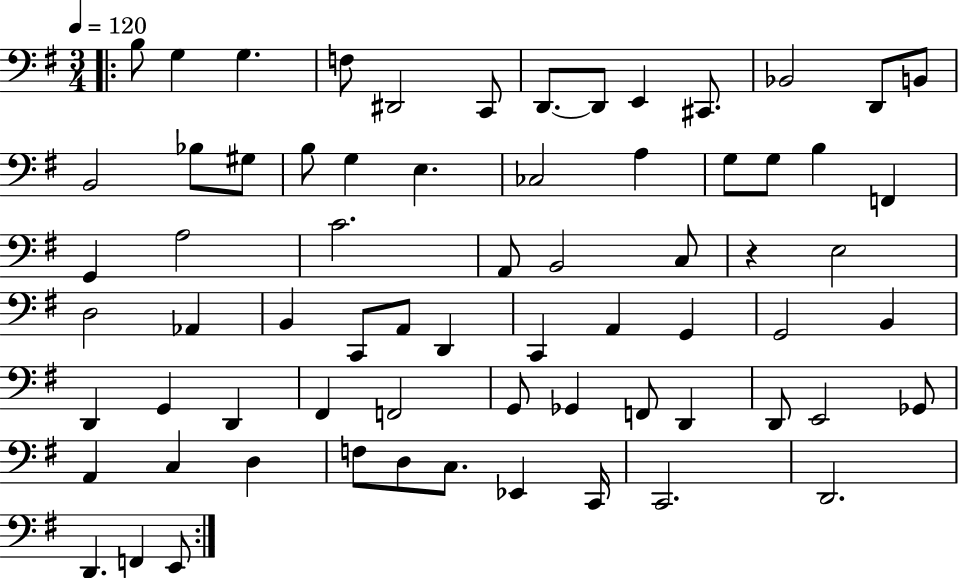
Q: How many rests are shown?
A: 1